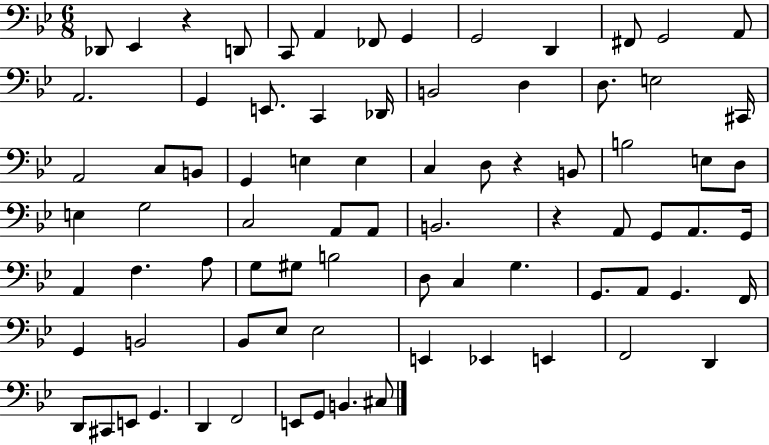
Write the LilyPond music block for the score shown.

{
  \clef bass
  \numericTimeSignature
  \time 6/8
  \key bes \major
  des,8 ees,4 r4 d,8 | c,8 a,4 fes,8 g,4 | g,2 d,4 | fis,8 g,2 a,8 | \break a,2. | g,4 e,8. c,4 des,16 | b,2 d4 | d8. e2 cis,16 | \break a,2 c8 b,8 | g,4 e4 e4 | c4 d8 r4 b,8 | b2 e8 d8 | \break e4 g2 | c2 a,8 a,8 | b,2. | r4 a,8 g,8 a,8. g,16 | \break a,4 f4. a8 | g8 gis8 b2 | d8 c4 g4. | g,8. a,8 g,4. f,16 | \break g,4 b,2 | bes,8 ees8 ees2 | e,4 ees,4 e,4 | f,2 d,4 | \break d,8 cis,8 e,8 g,4. | d,4 f,2 | e,8 g,8 b,4. cis8 | \bar "|."
}